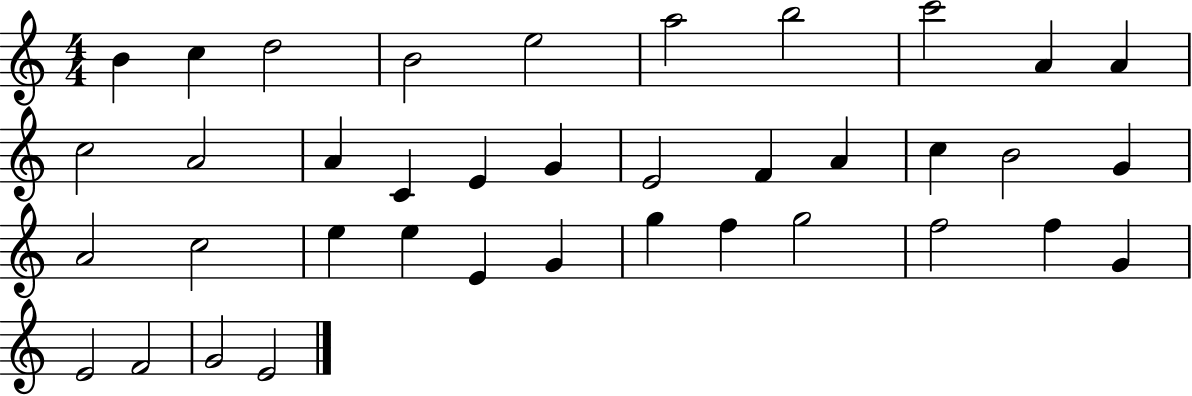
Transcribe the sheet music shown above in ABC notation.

X:1
T:
M:4/4
L:1/8
K:C
B2 c2 d4 | B4 e4 | a4 b4 | c'4 A2 A2 |
c4 A4 | A2 C2 E2 G2 | E4 F2 A2 | c2 B4 G2 |
A4 c4 | e2 e2 E2 G2 | g2 f2 g4 | f4 f2 G2 |
E4 F4 | G4 E4 |]